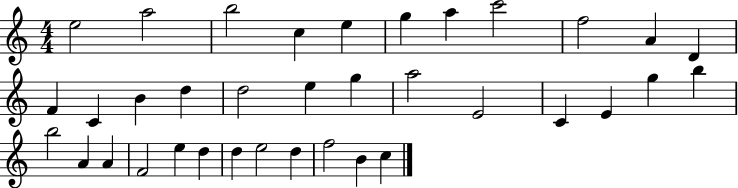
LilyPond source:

{
  \clef treble
  \numericTimeSignature
  \time 4/4
  \key c \major
  e''2 a''2 | b''2 c''4 e''4 | g''4 a''4 c'''2 | f''2 a'4 d'4 | \break f'4 c'4 b'4 d''4 | d''2 e''4 g''4 | a''2 e'2 | c'4 e'4 g''4 b''4 | \break b''2 a'4 a'4 | f'2 e''4 d''4 | d''4 e''2 d''4 | f''2 b'4 c''4 | \break \bar "|."
}